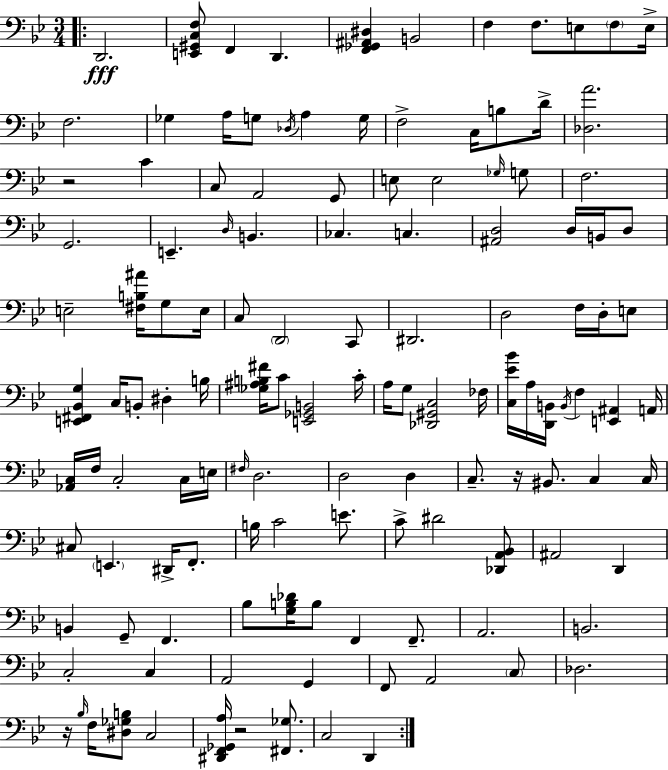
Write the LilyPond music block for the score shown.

{
  \clef bass
  \numericTimeSignature
  \time 3/4
  \key g \minor
  \repeat volta 2 { \bar ".|:" d,2.\fff | <e, gis, c f>8 f,4 d,4. | <f, ges, ais, dis>4 b,2 | f4 f8. e8 \parenthesize f8 e16-> | \break f2. | ges4 a16 g8 \acciaccatura { des16 } a4 g16 | f2-> c16 b8 d'16-> | <des a'>2. | \break r2 c'4 | c8 a,2 g,8 | e8 e2 \grace { ges16 } g8 | f2. | \break g,2. | e,4.-- \grace { d16 } b,4. | ces4. c4. | <ais, d>2 d16 b,16 d8 | \break e2-- <fis b ais'>16 g8 e16 | c8 \parenthesize d,2 c,8 | dis,2. | d2 f16 d16-. e8 | \break <e, fis, bes, g>4 c16 b,8-. dis4-. b16 | <ges ais b fis'>16 c'8 <e, ges, b,>2 c'16-. | a16 g8 <des, gis, c>2 fes16 | <c ees' bes'>16 a16 <d, b,>16 \acciaccatura { b,16 } f4 <e, ais,>4 a,16 | \break <aes, c>16 f16 c2-. c16 e16 | \grace { fis16 } d2. | d2 d4 | c8.-- r16 bis,8. c4 c16 | \break cis8 \parenthesize e,4. dis,16-> f,8.-. | b16 c'2 e'8. | c'8-> dis'2 <des, a, bes,>8 | ais,2 d,4 | \break b,4 g,8-- f,4. | bes8 <g b des'>16 b8 f,4 f,8.-- | a,2. | b,2. | \break c2-. c4 | a,2 g,4 | f,8 a,2 \parenthesize c8 | des2. | \break r16 \grace { bes16 } f16 <dis ges b>8 c2 | <dis, f, ges, a>16 r2 <fis, ges>8. | c2 d,4 | }
}